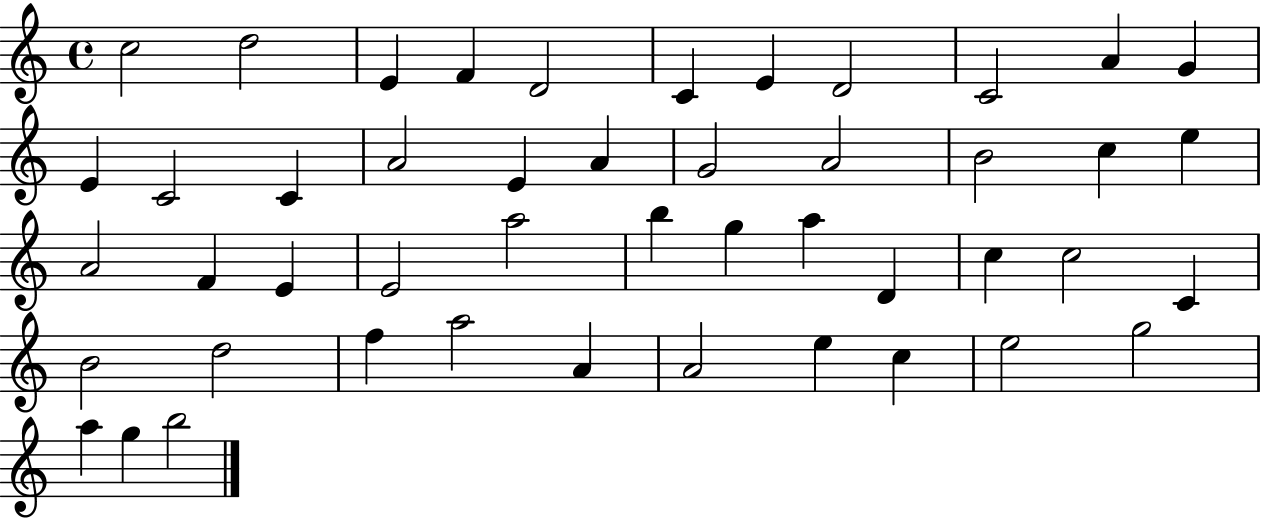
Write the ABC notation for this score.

X:1
T:
M:C
L:1/8
K:C
c4 d4 | E2 F2 D4 | C2 E2 D4 | C4 A2 G2 |
E2 C4 C2 | A4 E2 A2 | G4 A4 | B4 c2 e2 |
A4 F2 E2 | E4 a4 | b2 g2 a2 D2 | c2 c4 C2 |
B4 d4 | f2 a4 A2 | A4 e2 c2 | e4 g4 |
a2 g2 b4 |]